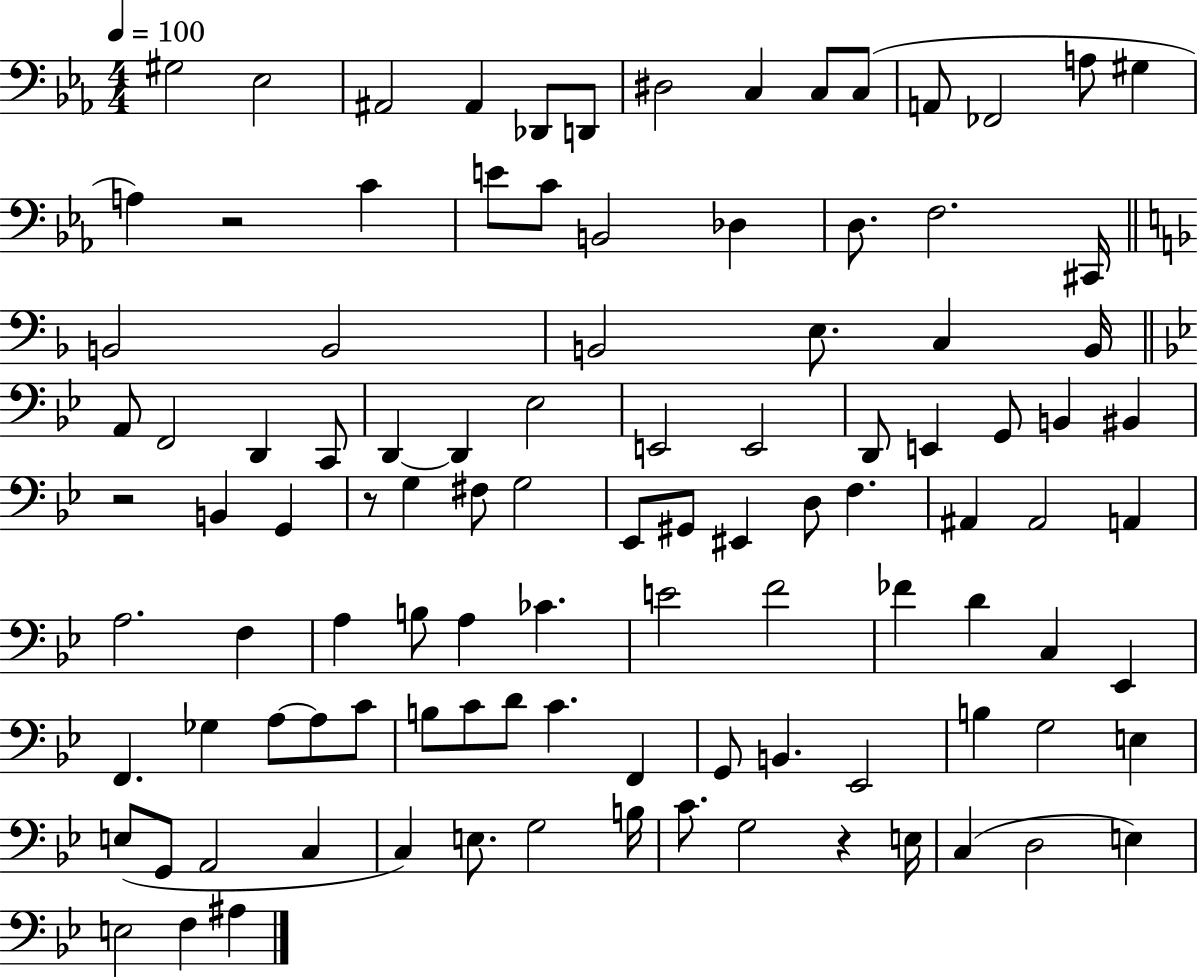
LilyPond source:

{
  \clef bass
  \numericTimeSignature
  \time 4/4
  \key ees \major
  \tempo 4 = 100
  gis2 ees2 | ais,2 ais,4 des,8 d,8 | dis2 c4 c8 c8( | a,8 fes,2 a8 gis4 | \break a4) r2 c'4 | e'8 c'8 b,2 des4 | d8. f2. cis,16 | \bar "||" \break \key f \major b,2 b,2 | b,2 e8. c4 b,16 | \bar "||" \break \key bes \major a,8 f,2 d,4 c,8 | d,4~ d,4 ees2 | e,2 e,2 | d,8 e,4 g,8 b,4 bis,4 | \break r2 b,4 g,4 | r8 g4 fis8 g2 | ees,8 gis,8 eis,4 d8 f4. | ais,4 ais,2 a,4 | \break a2. f4 | a4 b8 a4 ces'4. | e'2 f'2 | fes'4 d'4 c4 ees,4 | \break f,4. ges4 a8~ a8 c'8 | b8 c'8 d'8 c'4. f,4 | g,8 b,4. ees,2 | b4 g2 e4 | \break e8( g,8 a,2 c4 | c4) e8. g2 b16 | c'8. g2 r4 e16 | c4( d2 e4) | \break e2 f4 ais4 | \bar "|."
}